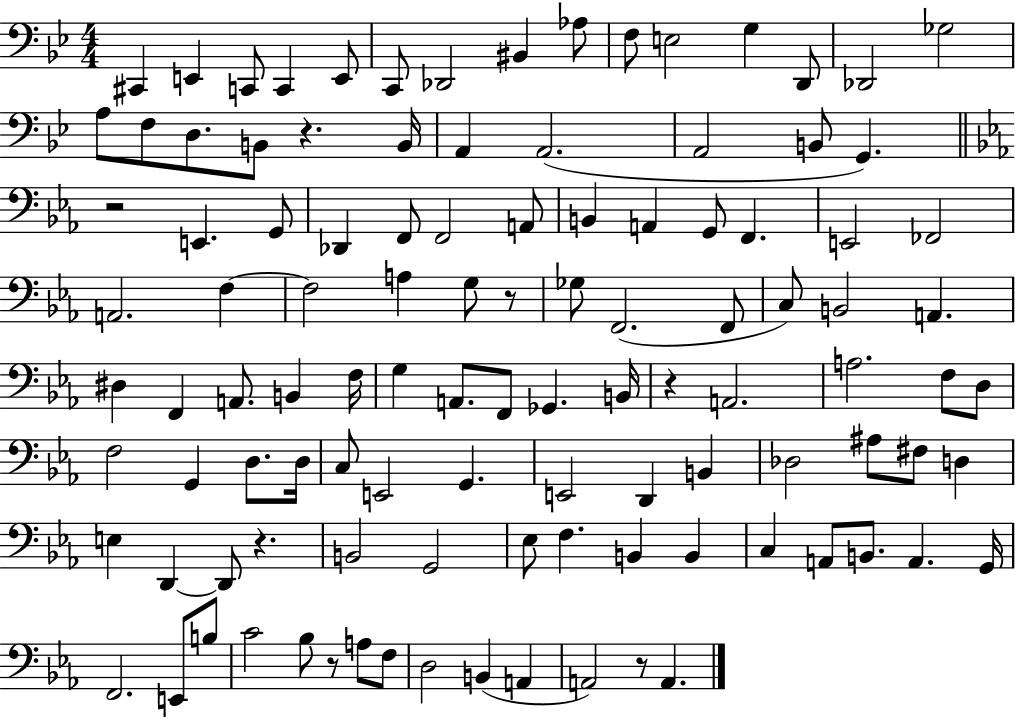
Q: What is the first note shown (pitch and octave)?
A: C#2